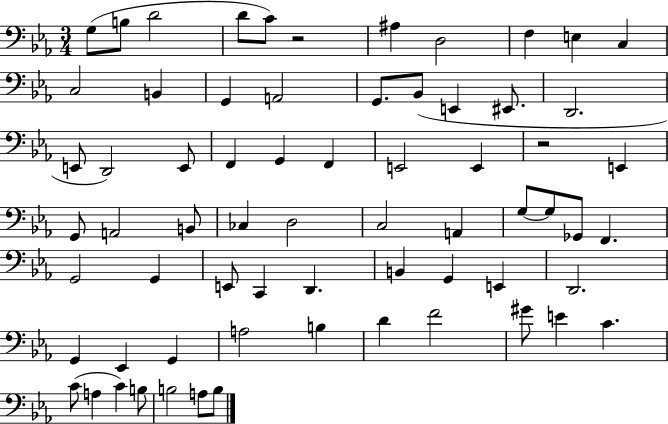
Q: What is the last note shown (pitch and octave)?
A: B3